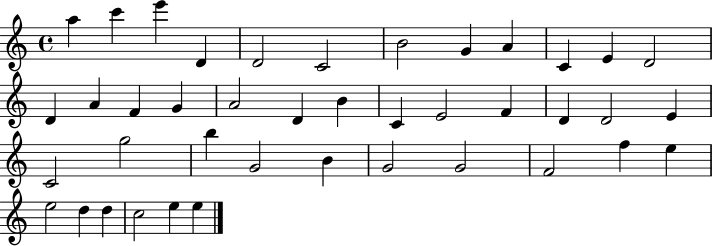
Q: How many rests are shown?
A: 0